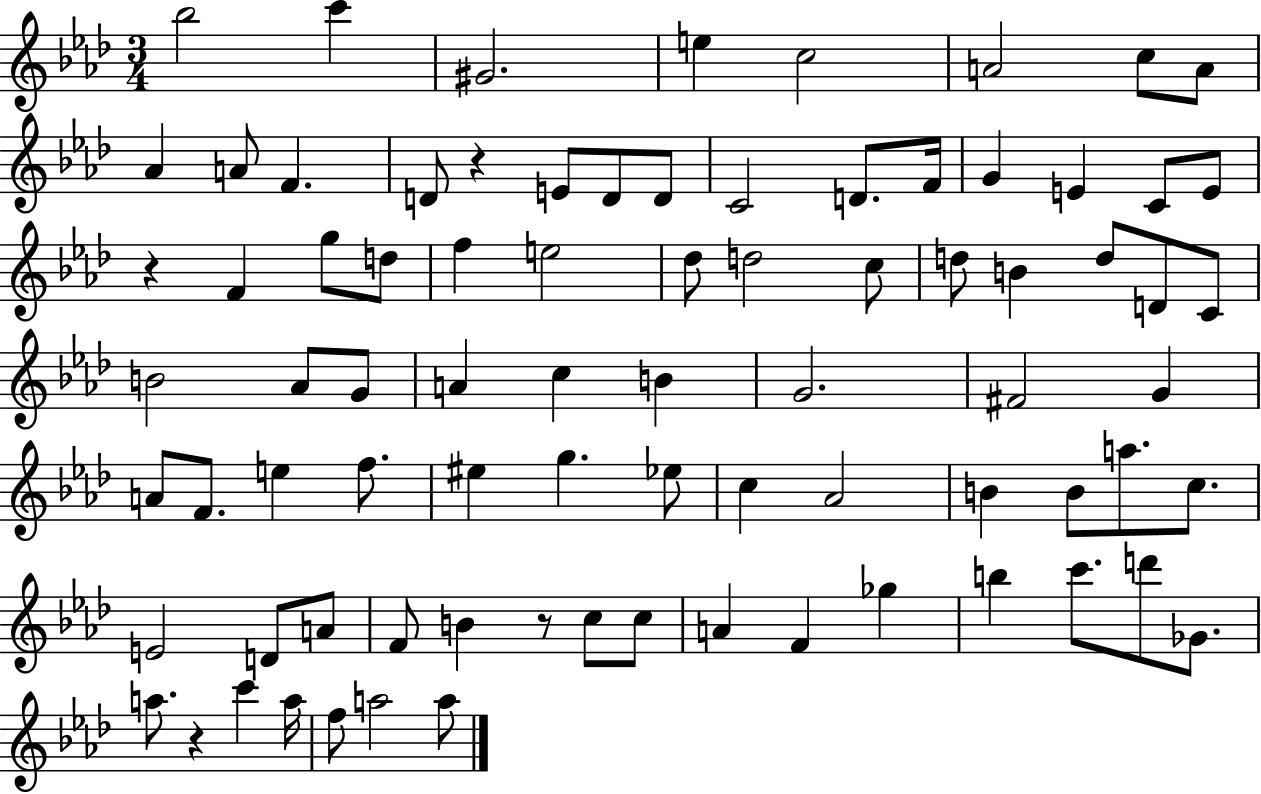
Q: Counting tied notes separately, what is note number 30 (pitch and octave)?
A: C5